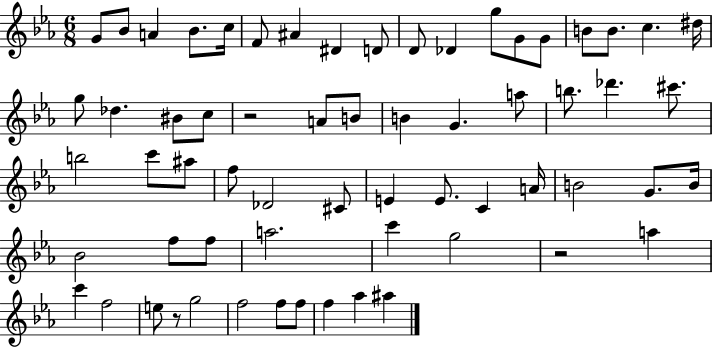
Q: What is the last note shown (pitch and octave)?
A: A#5